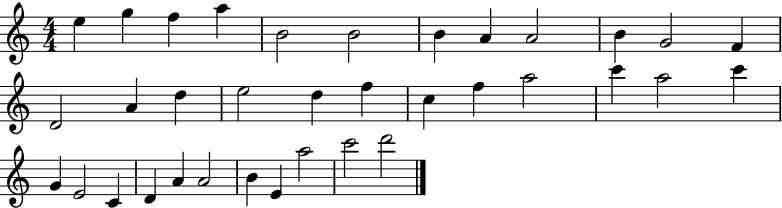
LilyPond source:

{
  \clef treble
  \numericTimeSignature
  \time 4/4
  \key c \major
  e''4 g''4 f''4 a''4 | b'2 b'2 | b'4 a'4 a'2 | b'4 g'2 f'4 | \break d'2 a'4 d''4 | e''2 d''4 f''4 | c''4 f''4 a''2 | c'''4 a''2 c'''4 | \break g'4 e'2 c'4 | d'4 a'4 a'2 | b'4 e'4 a''2 | c'''2 d'''2 | \break \bar "|."
}